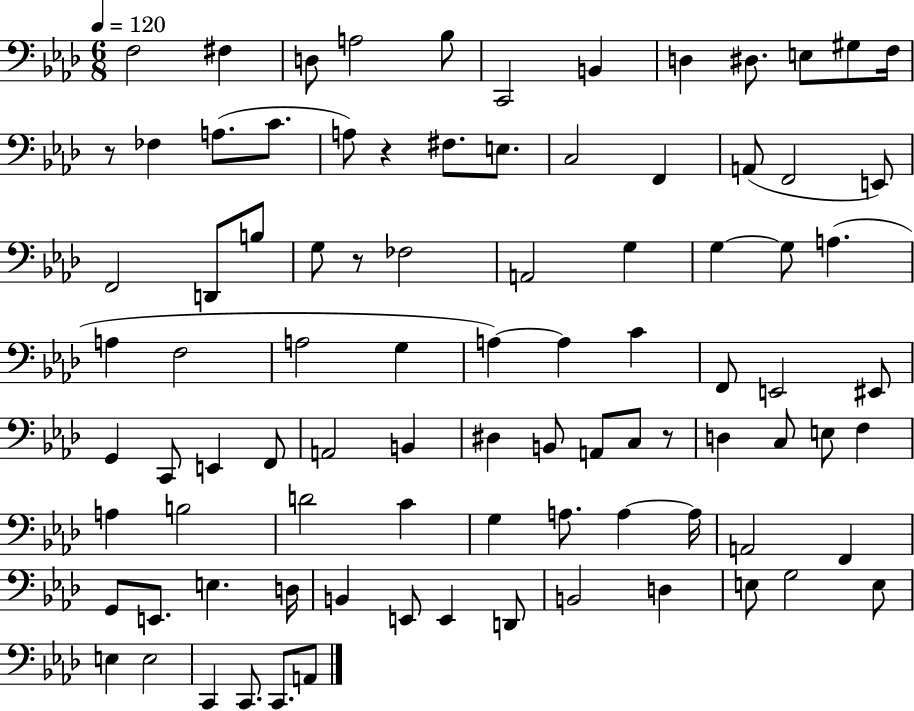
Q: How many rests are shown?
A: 4